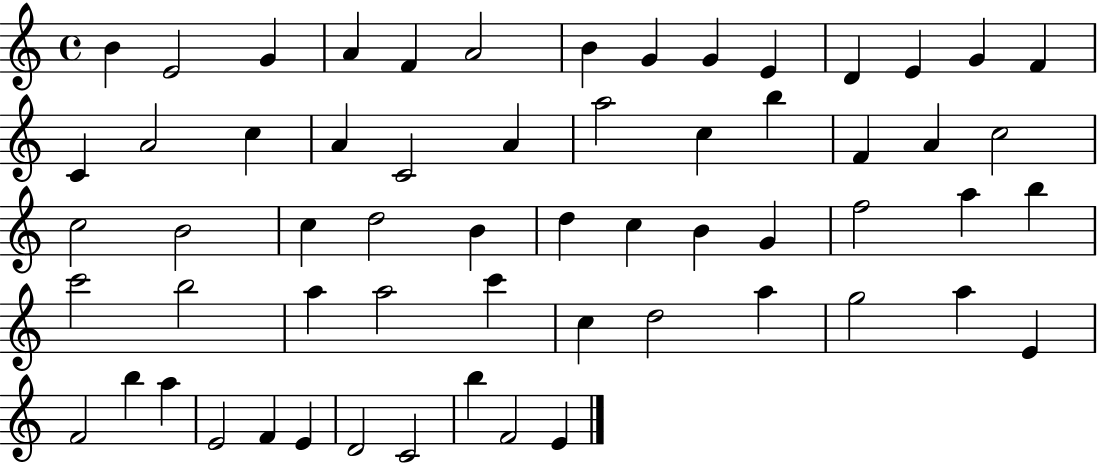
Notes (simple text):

B4/q E4/h G4/q A4/q F4/q A4/h B4/q G4/q G4/q E4/q D4/q E4/q G4/q F4/q C4/q A4/h C5/q A4/q C4/h A4/q A5/h C5/q B5/q F4/q A4/q C5/h C5/h B4/h C5/q D5/h B4/q D5/q C5/q B4/q G4/q F5/h A5/q B5/q C6/h B5/h A5/q A5/h C6/q C5/q D5/h A5/q G5/h A5/q E4/q F4/h B5/q A5/q E4/h F4/q E4/q D4/h C4/h B5/q F4/h E4/q